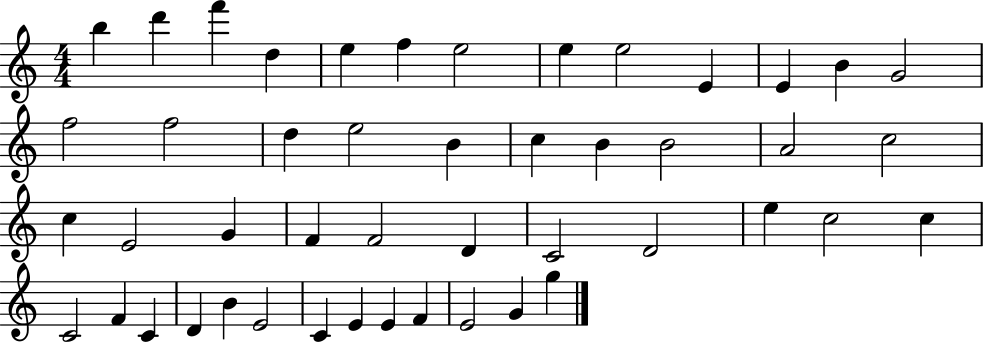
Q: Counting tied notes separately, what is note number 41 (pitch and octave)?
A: C4